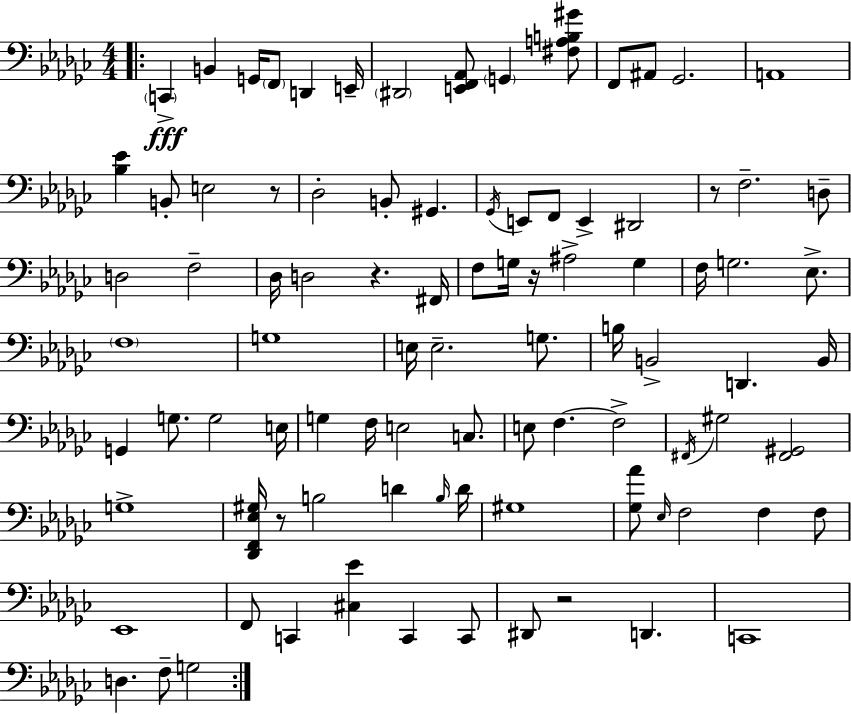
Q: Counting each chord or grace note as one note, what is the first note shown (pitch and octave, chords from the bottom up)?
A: C2